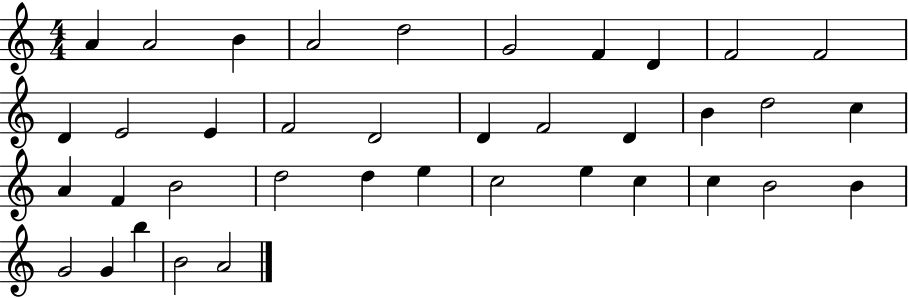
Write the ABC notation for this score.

X:1
T:
M:4/4
L:1/8
K:C
A2 A4 B2 | A4 d4 | G4 F2 D2 | F4 F4 |
D2 E4 E2 | F4 D4 | D2 F4 D2 | B2 d4 c2 |
A2 F2 B4 | d4 d2 e2 | c4 e2 c2 | c2 B4 B2 |
G4 G2 b2 | B4 A4 |]